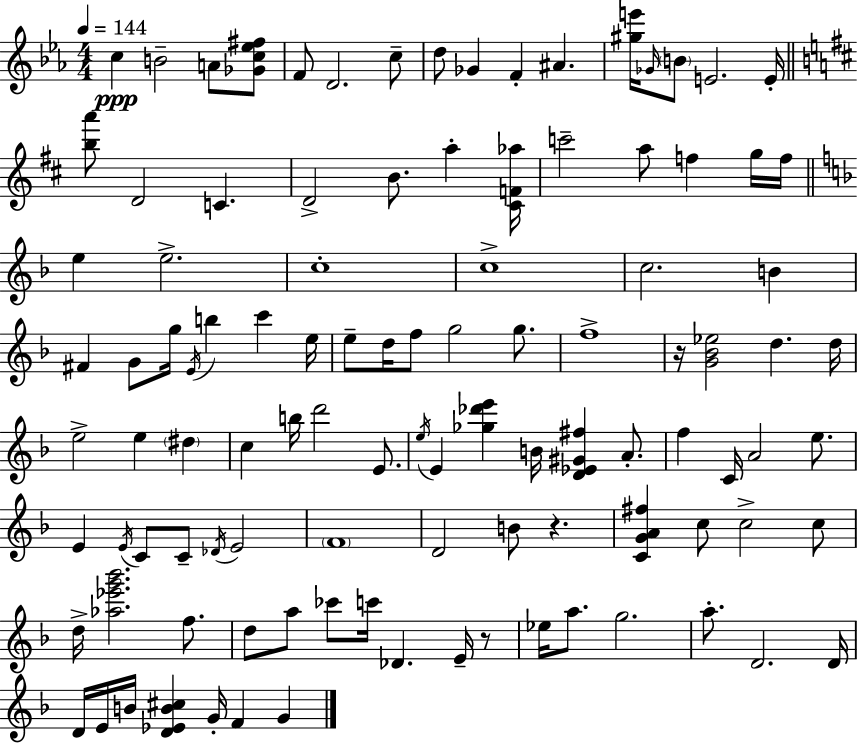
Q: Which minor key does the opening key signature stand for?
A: C minor